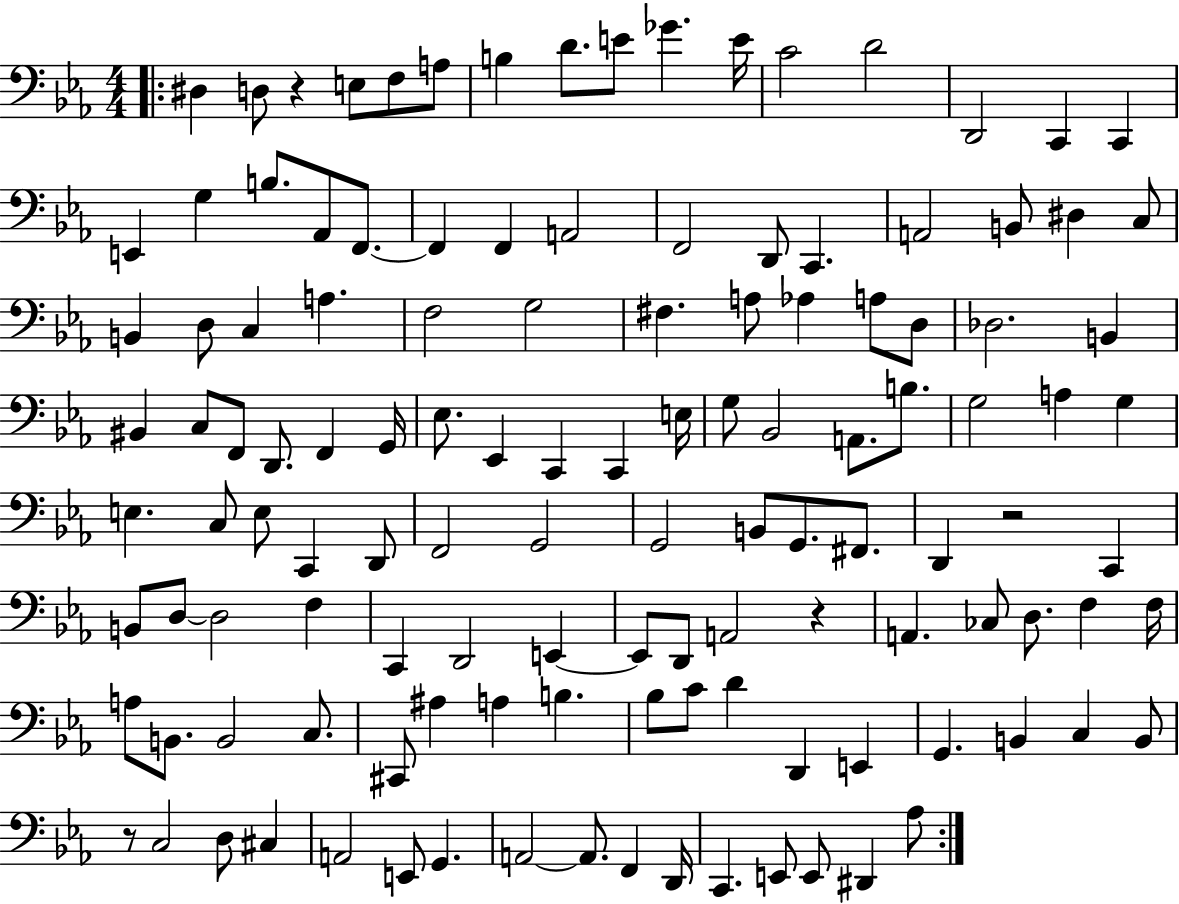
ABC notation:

X:1
T:
M:4/4
L:1/8
K:Eb clef=bass
|: ^D,2 =D, z2 =E, F, =A, | =B,2 D3/2 =E _G3 =E/2 | C4 D4 | D,,4 C,,2 C,,2 |
=E,,2 G,2 =B,3/2 A,, F,,3/2- | F,,2 F,,2 =A,,4 | F,,4 D,, C,,3 | =A,,4 =B,, ^D,2 C, |
=B,,2 D, C,2 =A,3 | F,4 G,4 | ^F,3 =A, _A,2 =A, D, | _D,6 =B,,2 |
^B,,2 C, F,, D,,3/2 F,,2 G,,/2 | E,3/2 E,,2 C,,2 C,,2 =E,/2 | G, B,,4 =A,,3/2 =B,3/2 | G,4 =A,2 G,2 |
=E,3 C, =E, C,,2 D,, | F,,4 G,,4 | G,,4 =B,, G,,3/2 ^F,,3/2 | D,,2 z4 C,,2 |
=B,, D,- D,4 F,2 | C,,2 D,,4 =E,,2- | =E,, D,, =A,,4 z2 | =A,,3 _C, D,3/2 F,2 F,/2 |
=A, =B,,3/2 =B,,4 C,3/2 | ^C,, ^A,2 =A,2 =B,3 | B, C D2 D,,2 =E,,2 | G,,3 =B,,2 C,2 =B,, |
z C,4 D, ^C,2 | =A,,4 =E,, G,,3 | =A,,4- =A,,3/2 F,,2 D,,/2 | C,,3 =E,, =E,, ^D,,2 A, :|